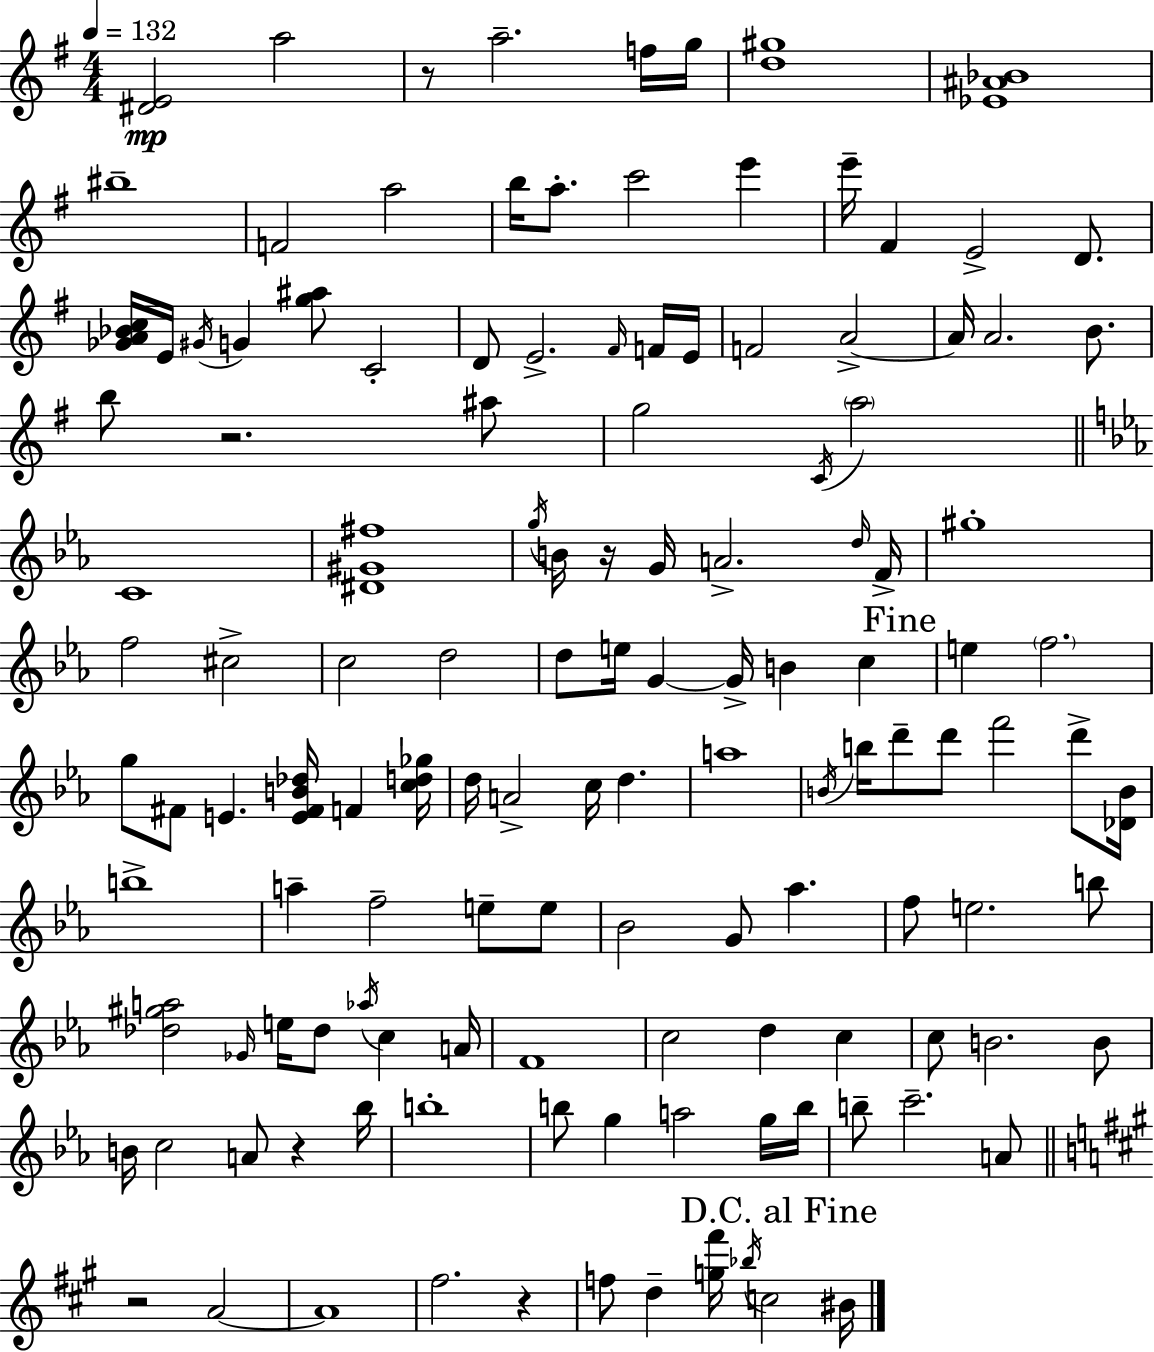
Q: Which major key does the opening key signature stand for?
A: G major